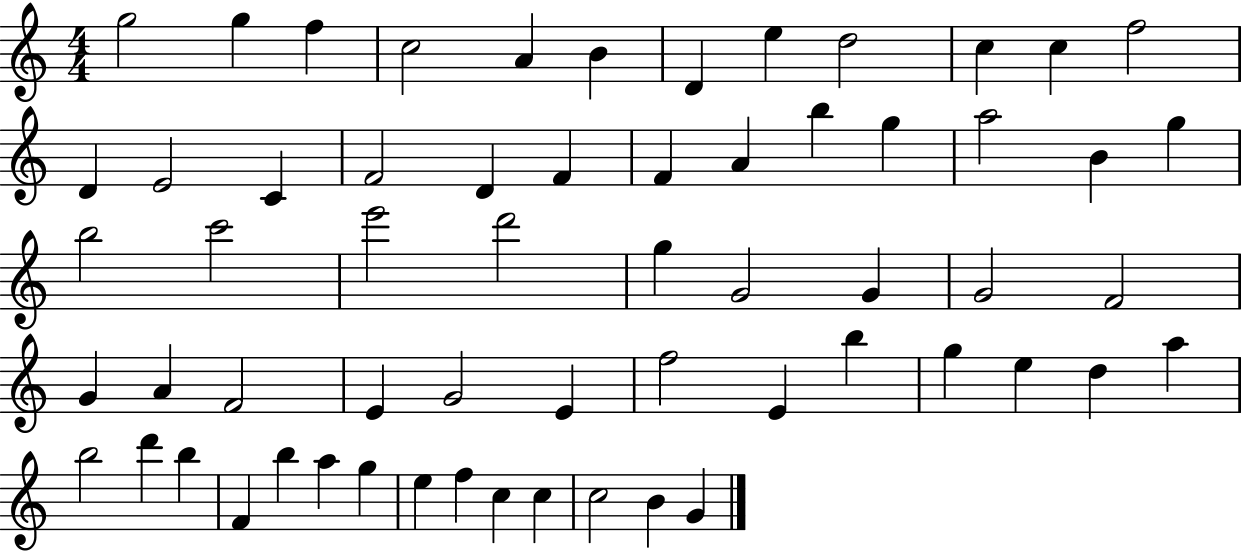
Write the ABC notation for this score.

X:1
T:
M:4/4
L:1/8
K:C
g4 g2 f2 | c4 A2 B2 | D2 e2 d4 | c2 c2 f4 |
D2 E4 C2 | F4 D2 F2 | F2 A2 b2 g2 | a4 B2 g2 |
b4 c'4 | e'4 d'4 | g2 G4 G2 | G4 F4 |
G2 A2 F4 | E2 G4 E2 | f4 E2 b2 | g2 e2 d2 a2 |
b4 d'2 b2 | F2 b2 a2 g2 | e2 f2 c2 c2 | c4 B2 G2 |]